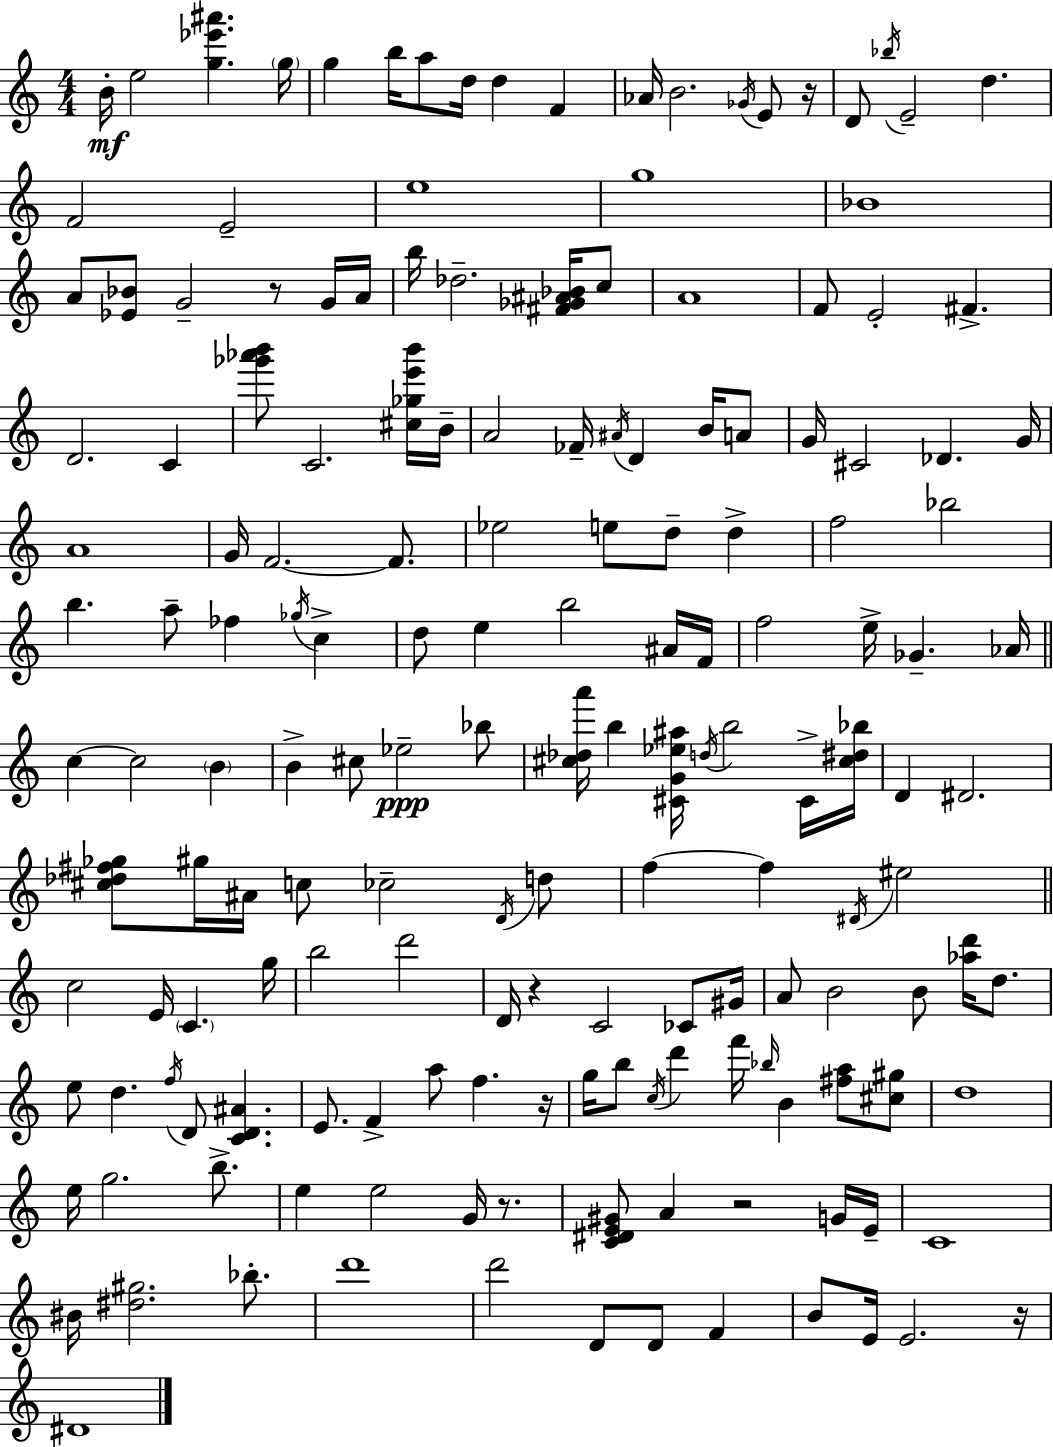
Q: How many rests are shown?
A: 7